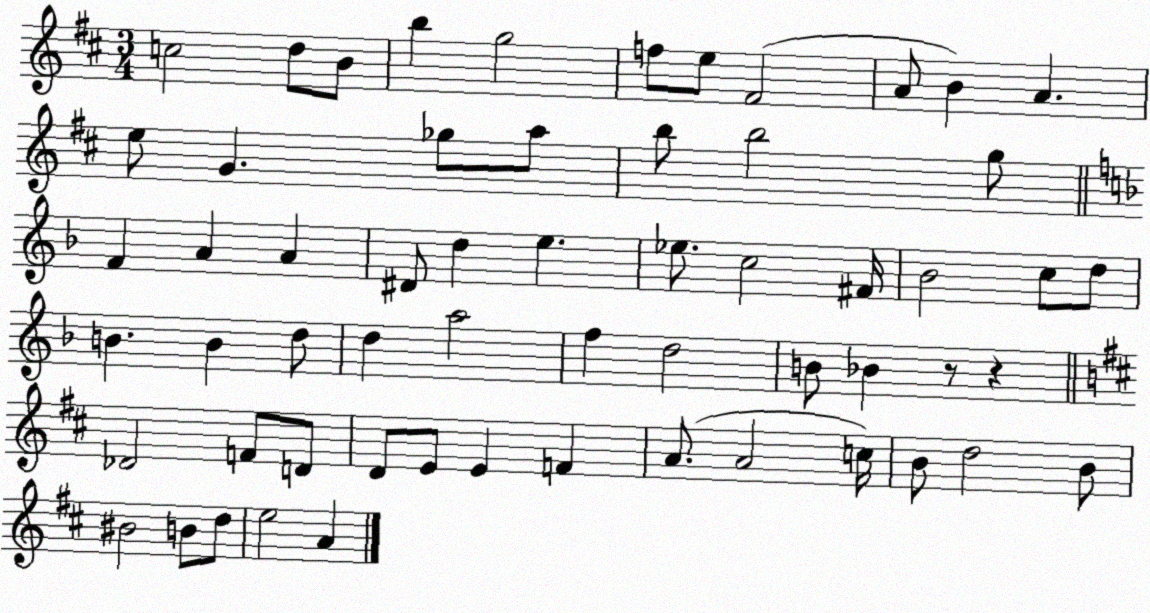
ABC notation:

X:1
T:
M:3/4
L:1/8
K:D
=c4 d B | b2 g4 | =f e (^F4 | A B2) A3 |
e G3 _g a | b b4 g ||
K:F
F2 A2 A2 | ^D =d2 e3 | _e3/2 c4 ^F/2 | B4 c d |
=B3 =B2 d | d2 a4 | f2 d4 | =B _B2 z z2 ||
K:D
_D4 =F =D | D E E2 =F2 | (A3/2 A4 =c/2) | B d4 B |
^B4 =B d | e4 A2 |]